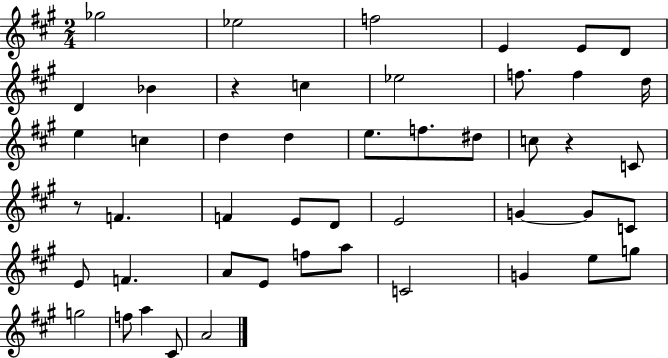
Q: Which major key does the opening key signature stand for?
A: A major